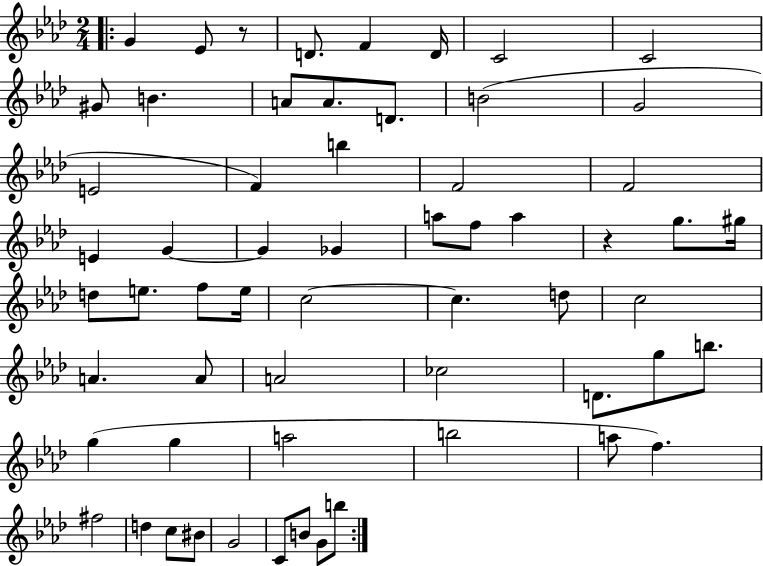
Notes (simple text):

G4/q Eb4/e R/e D4/e. F4/q D4/s C4/h C4/h G#4/e B4/q. A4/e A4/e. D4/e. B4/h G4/h E4/h F4/q B5/q F4/h F4/h E4/q G4/q G4/q Gb4/q A5/e F5/e A5/q R/q G5/e. G#5/s D5/e E5/e. F5/e E5/s C5/h C5/q. D5/e C5/h A4/q. A4/e A4/h Cb5/h D4/e. G5/e B5/e. G5/q G5/q A5/h B5/h A5/e F5/q. F#5/h D5/q C5/e B#4/e G4/h C4/e B4/e G4/e B5/e